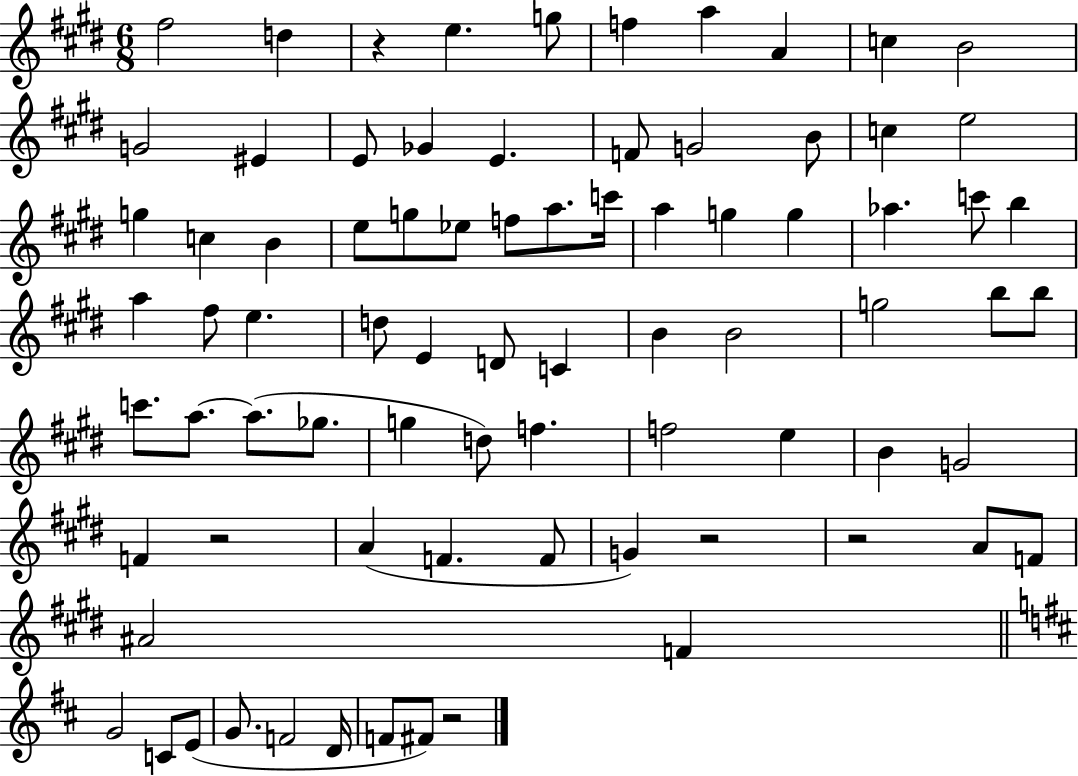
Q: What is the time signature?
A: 6/8